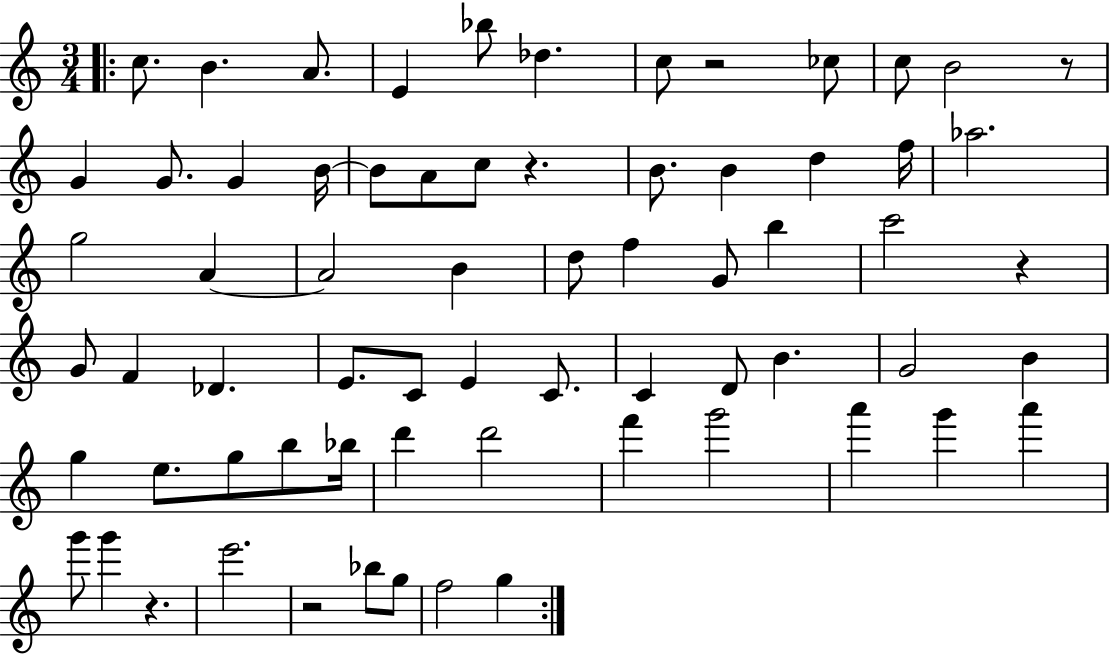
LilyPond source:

{
  \clef treble
  \numericTimeSignature
  \time 3/4
  \key c \major
  \repeat volta 2 { \bar ".|:" c''8. b'4. a'8. | e'4 bes''8 des''4. | c''8 r2 ces''8 | c''8 b'2 r8 | \break g'4 g'8. g'4 b'16~ | b'8 a'8 c''8 r4. | b'8. b'4 d''4 f''16 | aes''2. | \break g''2 a'4~ | a'2 b'4 | d''8 f''4 g'8 b''4 | c'''2 r4 | \break g'8 f'4 des'4. | e'8. c'8 e'4 c'8. | c'4 d'8 b'4. | g'2 b'4 | \break g''4 e''8. g''8 b''8 bes''16 | d'''4 d'''2 | f'''4 g'''2 | a'''4 g'''4 a'''4 | \break g'''8 g'''4 r4. | e'''2. | r2 bes''8 g''8 | f''2 g''4 | \break }
}